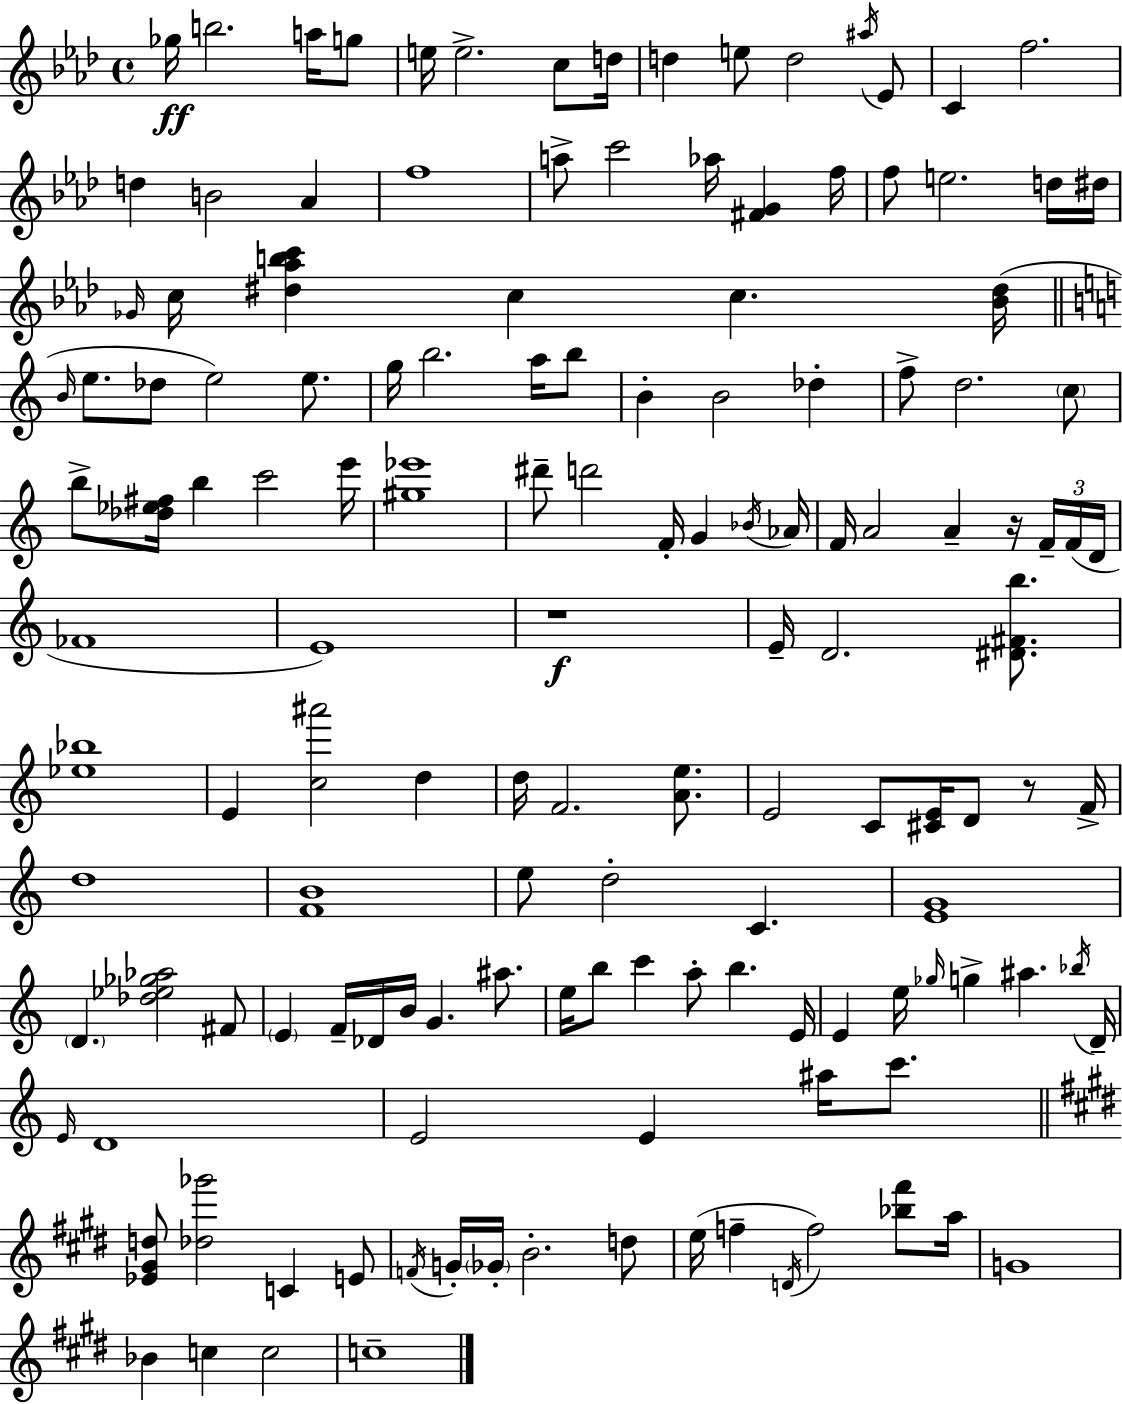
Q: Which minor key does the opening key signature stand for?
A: F minor